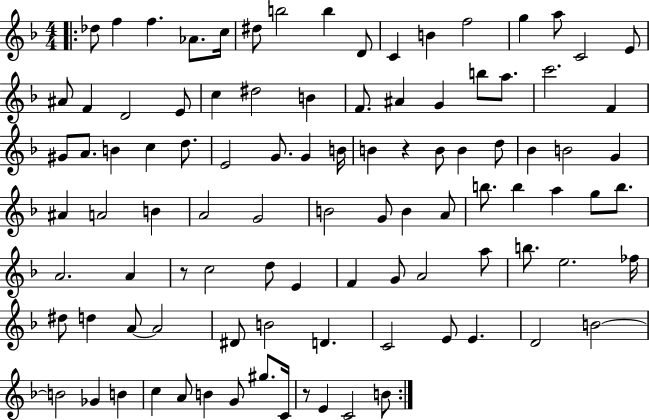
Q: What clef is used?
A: treble